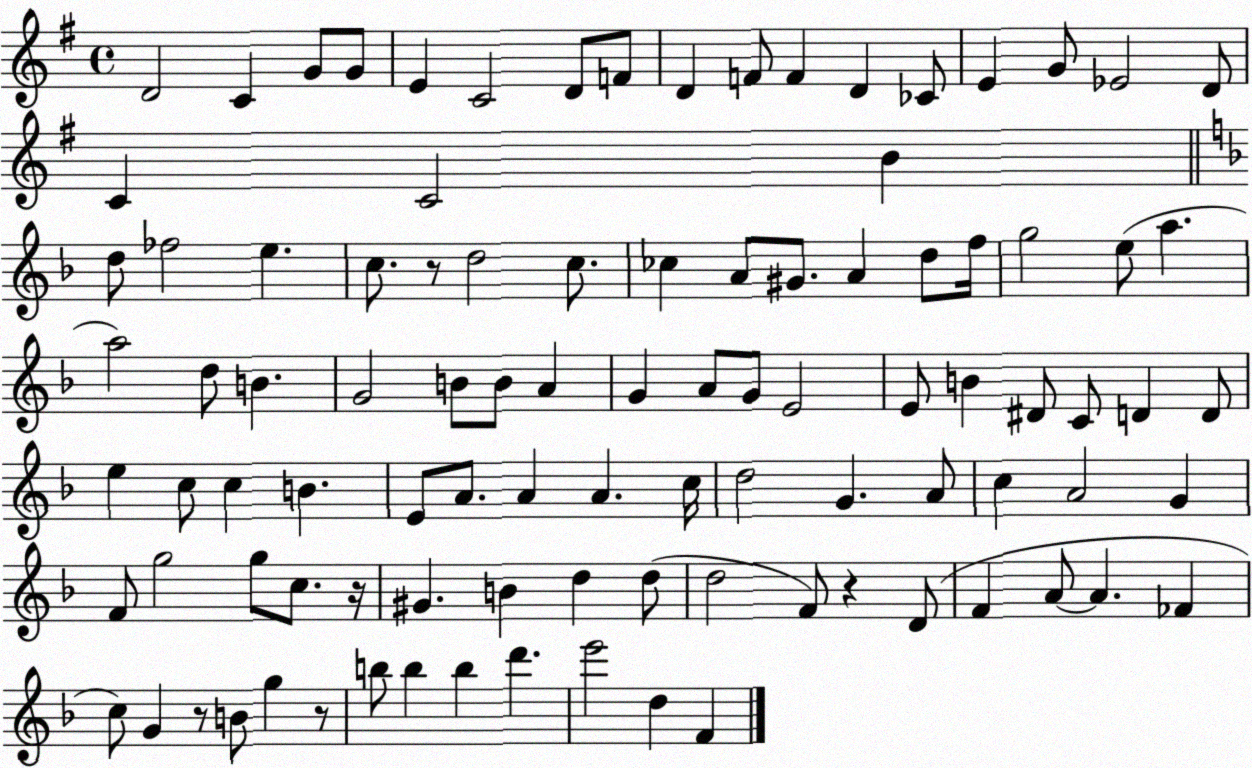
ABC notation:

X:1
T:
M:C
L:1/8
K:G
D4 C2 G G | E2 C4 D =F | D2 =F =F2 D2 _C | E2 G _E4 D |
C2 C4 B2 ||
K:F
d _f4 e3 | c3/2 z d4 c3/2 | _c2 A ^G3/2 A2 d f/2 | g4 (e a3 |
a4) d =B3 | G4 =B =B A2 | G2 A G E4 | E =B2 ^D C =D2 =D |
e2 c c2 =B3 | E A3/2 A2 A3 c/2 | d4 G3 A | c2 A4 G2 |
F g4 g c3/2 z/2 | ^G3 =B2 d2 (d | d4 F) z2 (D | F2 A- A3 _F2 |
c) G2 z =B g2 z | =b =b2 =b2 d'3 | e'4 d2 F2 |]